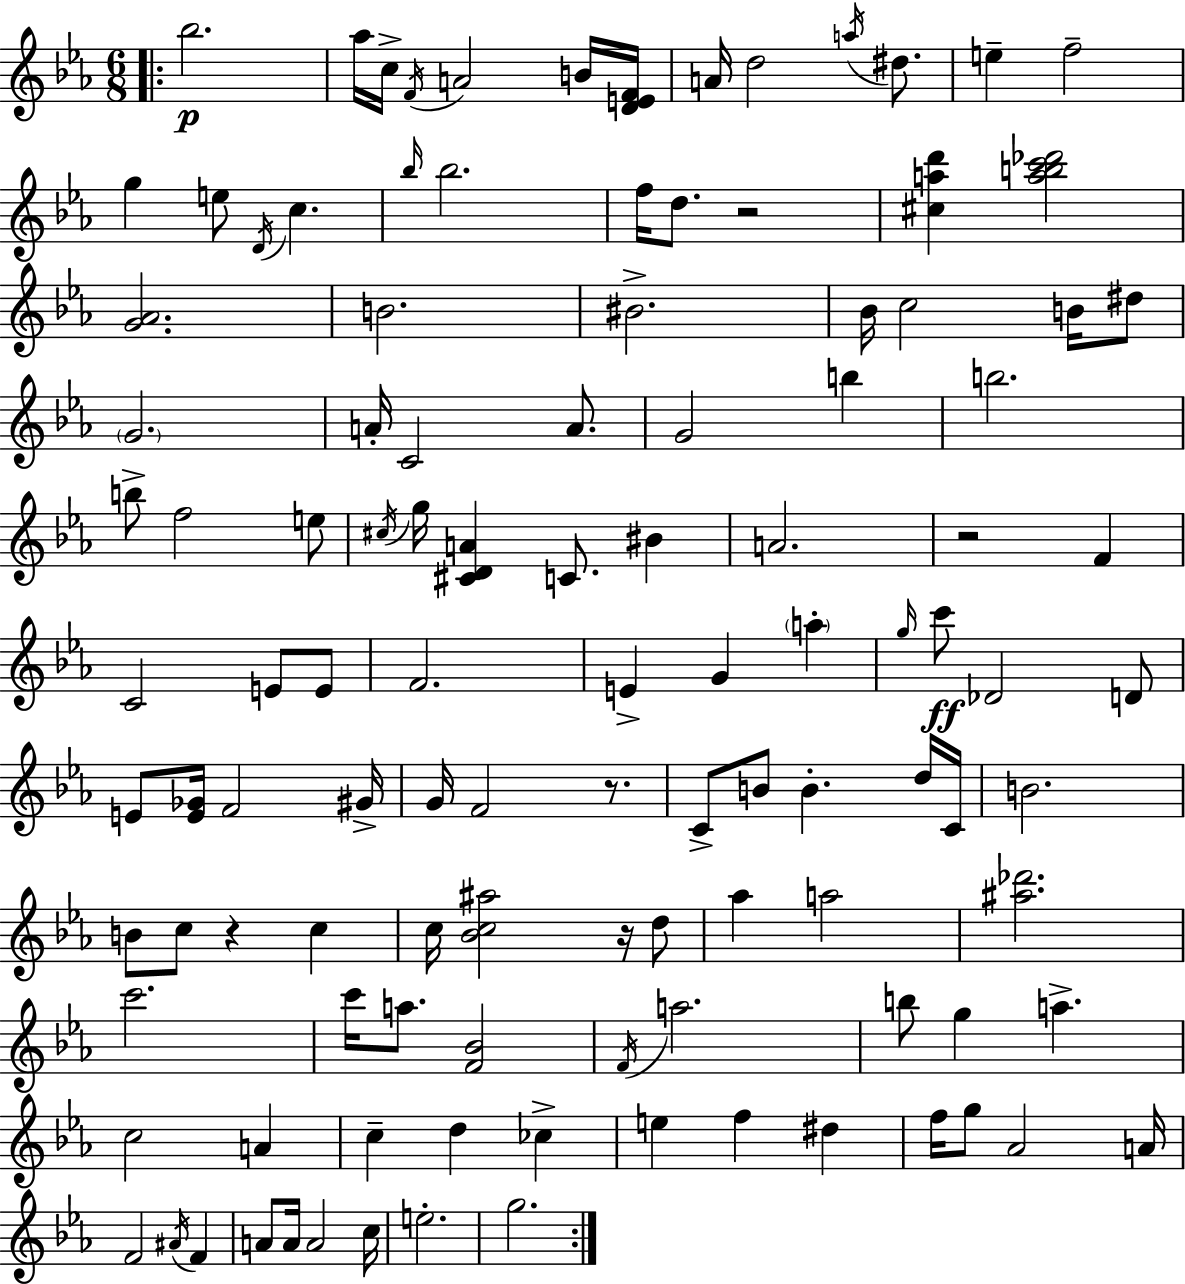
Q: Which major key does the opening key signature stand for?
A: Eb major